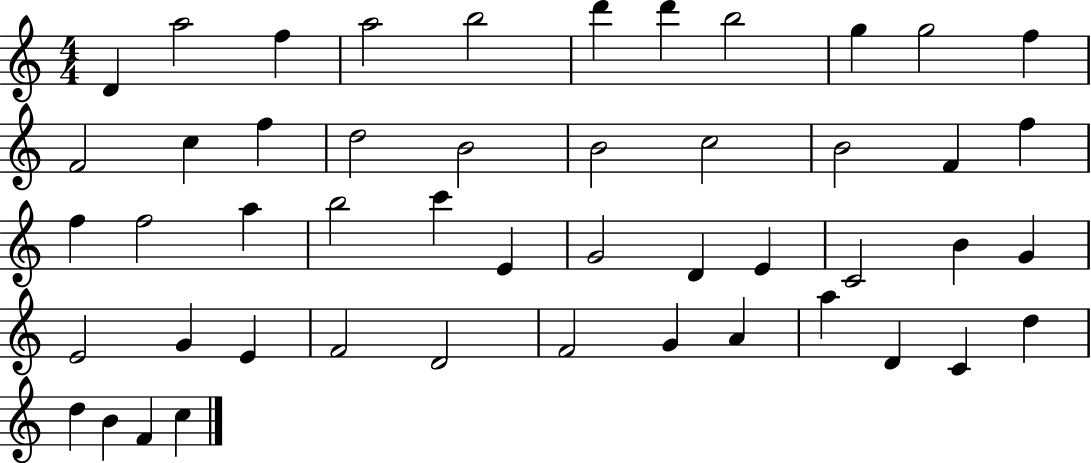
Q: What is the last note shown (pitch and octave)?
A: C5